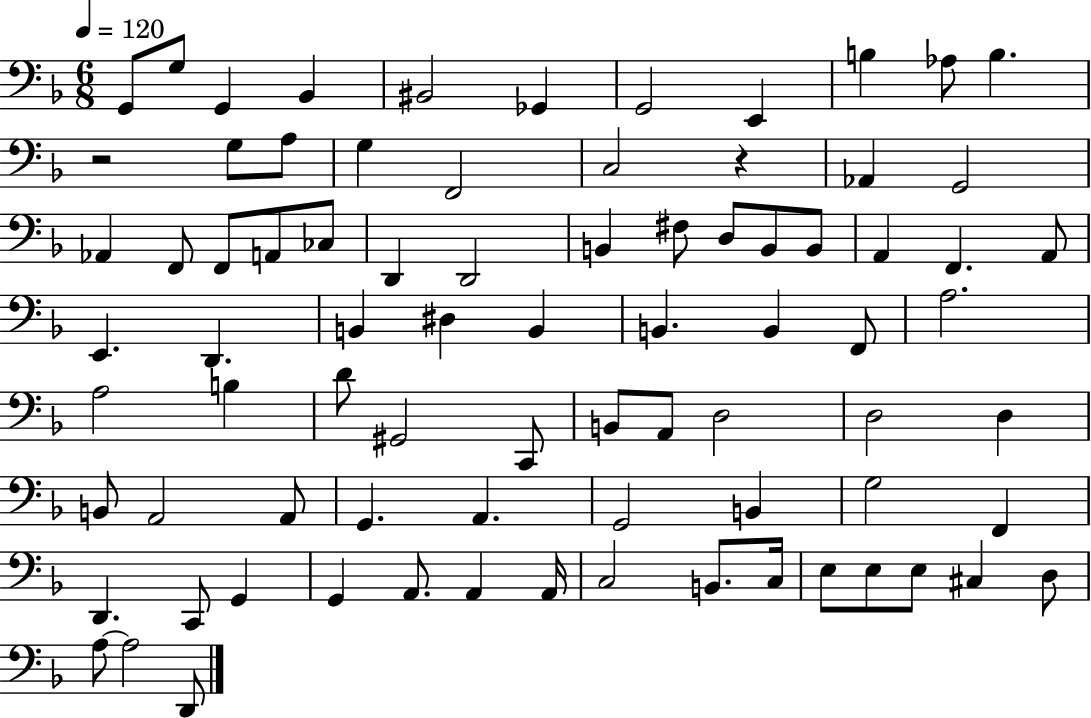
X:1
T:
M:6/8
L:1/8
Q:1/4=120
K:F clef=bass
G,, G, G,,2 B,,2 | ^B,,4 _G,,2 | G,,4 E,,2 | =B,2 _A, =B,3 |
z4 G, A, | G,2 F,,4 | C,4 z2 | _A,,2 G,,4 |
_A,,2 F,, F,, =A,, _C, | D,,2 D,,4 | =B,,2 ^F, D, =B,, =B,, | A,,2 F,,3 A,, |
E,,3 D,,3 | =B,,2 ^D,2 =B,,2 | =B,,3 =B,,2 F,, | A,6 |
A,4 =B,2 | D ^G,,4 C,, | =B,, A,, D,4 | D,4 D,2 |
=B,, A,,4 A,, | G,,3 A,,3 | G,,4 =B,,2 | G,4 F,,2 |
D,,3 C,, G,,2 | G,,2 A,,3/2 A,,2 A,,/2 | C,4 =B,,3/2 C,/2 | E, E, E, ^C,2 D, |
A,- A,4 D,, |]